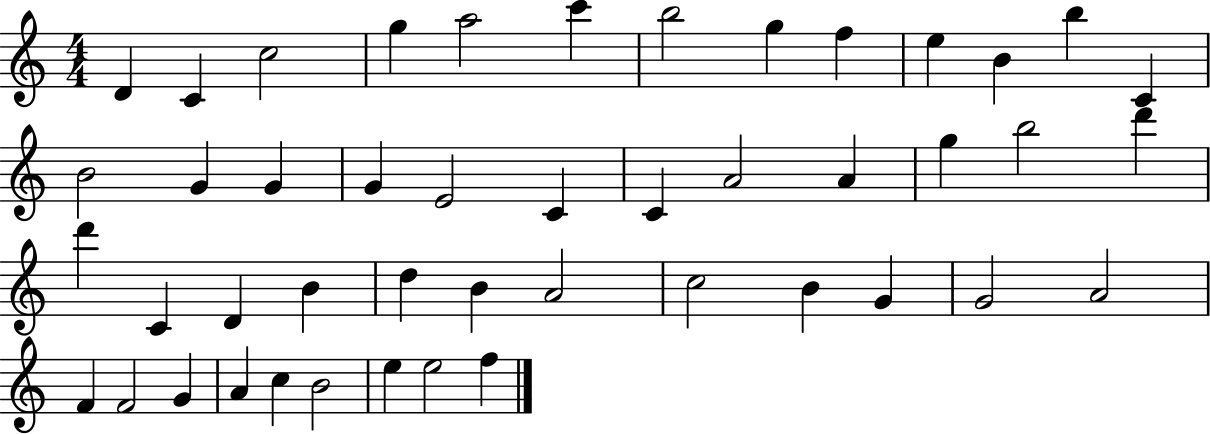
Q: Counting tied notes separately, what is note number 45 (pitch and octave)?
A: E5